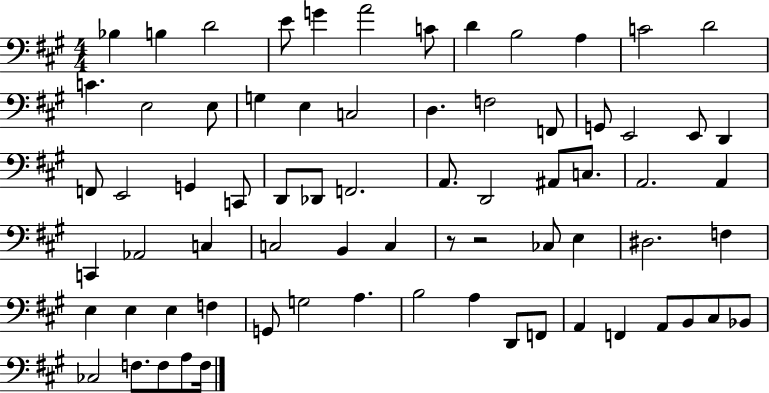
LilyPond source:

{
  \clef bass
  \numericTimeSignature
  \time 4/4
  \key a \major
  bes4 b4 d'2 | e'8 g'4 a'2 c'8 | d'4 b2 a4 | c'2 d'2 | \break c'4. e2 e8 | g4 e4 c2 | d4. f2 f,8 | g,8 e,2 e,8 d,4 | \break f,8 e,2 g,4 c,8 | d,8 des,8 f,2. | a,8. d,2 ais,8 c8. | a,2. a,4 | \break c,4 aes,2 c4 | c2 b,4 c4 | r8 r2 ces8 e4 | dis2. f4 | \break e4 e4 e4 f4 | g,8 g2 a4. | b2 a4 d,8 f,8 | a,4 f,4 a,8 b,8 cis8 bes,8 | \break ces2 f8. f8 a8 f16 | \bar "|."
}